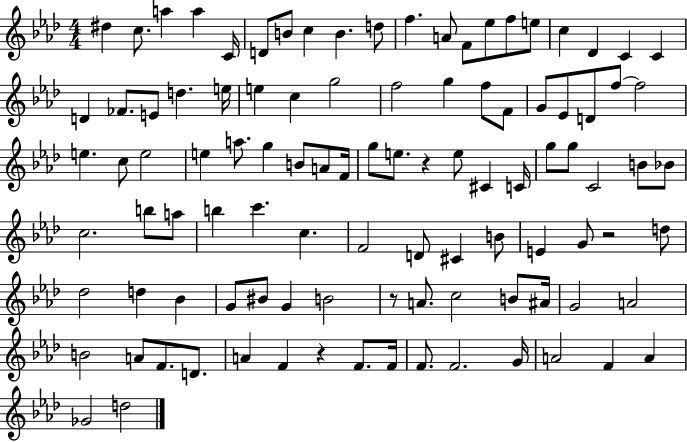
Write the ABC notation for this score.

X:1
T:
M:4/4
L:1/8
K:Ab
^d2 c3/2 =a2 =a2 C/2 | =D =B c2 =B3 =d | f3 =A F e f =e | c2 D2 C2 C2 |
=D2 _F3/2 =E =d3 =e/2 | =e2 c2 g4 | f4 g2 f F | G E =D f- f4 |
=e3 c =e4 | =e2 =a3/2 g2 =B =A F/2 | g =e3/2 z2 =e ^C2 =C/2 | g g C4 =B _B |
c6 =b =a | =b2 c'3 c3 | F4 =D ^C2 =B | =E2 G z4 =d |
d4 =d2 B2 | G ^B G2 =B4 | z =A3/2 c4 =B ^A/2 | G4 =A4 |
=B4 =A F3/2 =D3/2 | =A2 F2 z2 F3/2 F/2 | F3/2 F6 G/2 | =A4 F2 =A2 |
_G4 =d4 |]